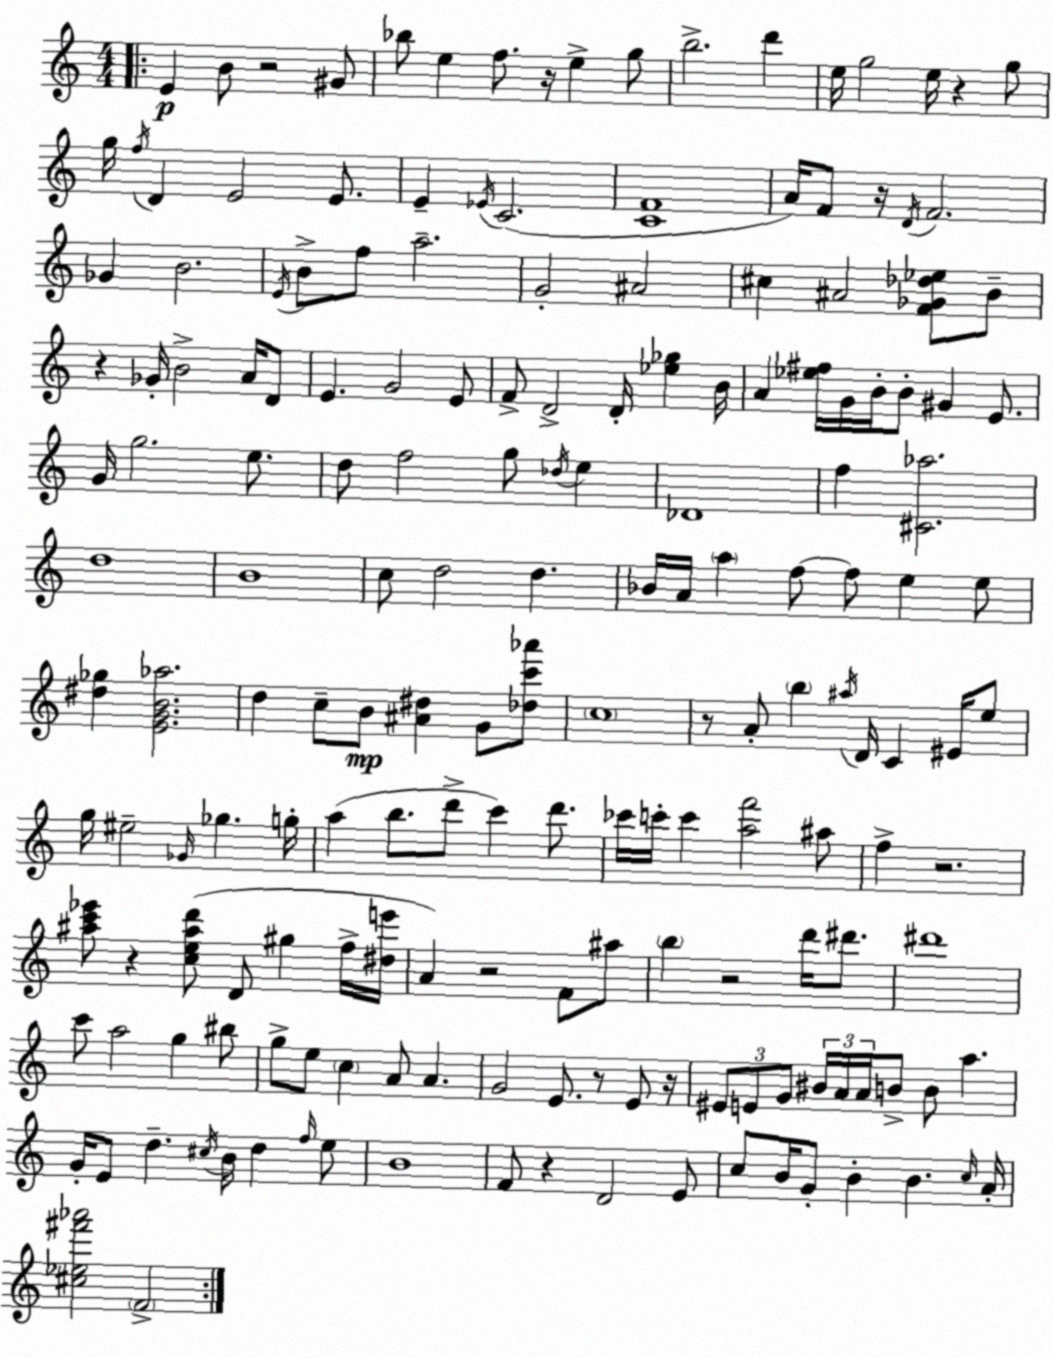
X:1
T:
M:4/4
L:1/8
K:Am
|: !p!E2 B z4 ^G | _b e2 f3/2 z/2 !accent!e2 g | !accent!b6 d'2 | e/2 g4 e/2 z2 g |
g/2 {/f/2} D2 E4 E3/2 | !tenuto!E2 {/_E/2} (C6 | [CF]8 | A/2) F z/2 {/D/2} F6 |
_G2 B6 | {/E/2} !accent!B f !tenuto!a6 | .G4 ^A4 | ^c2 ^A4 [F_G_d_e] !tenuto!B |
z2 ._G/2 !accent!B4 A/2 D | E3 G4 E | !accent!F !accent!D4 .D/2 [_e_g]2 B/2 | A2 [_e^f]/2 G/2 .B/2 .B ^G2 =E3/2 |
G/2 g6 e3/2 | d f4 g {/_d/2} e2 | _D8 | f2 [^C_a]6 |
d8 | B8 | c d4 d3 | _B/2 A/2 a2 f- f e2 e |
[^d_g]2 [E=GB_a]6 | d2 !tenuto!c !mp!B [^A^d]2 G [_dc'_a'] | c8 | z .A b2 {/^a/2} D/2 C2 ^E/2 =e |
g/2 !tenuto!^e4 {_G/2} _g3 .=g/2 | (a2 b3/2 !accent!d' c'2) d'3/2 | _c'/2 .=c'/2 =c'2 [af']4 ^a | !accent!f2 z6 |
[^ac'_e'] z2 ([c=e^ad'] D ^g2 !accent!f/2 [^d=e']/2 | A2) z4 F ^a | b2 z4 d'/2 ^d'3/2 | ^d'8 |
c' a4 g2 ^b | !accent!g e c2 A A3 | G4 E3/2 z E z/2 | (3^E =E G (3^B/2 A/2 A/2 !accent!=B =B a3 |
.G/2 E !tenuto!d3 {/^c/2} B/2 d2 {f/2} e | B8 | F z2 D4 E | c B/2 .G .B2 B3 {c/2} .A/2 |
[^c_e^f'_a']4 !accent!=F4 :|